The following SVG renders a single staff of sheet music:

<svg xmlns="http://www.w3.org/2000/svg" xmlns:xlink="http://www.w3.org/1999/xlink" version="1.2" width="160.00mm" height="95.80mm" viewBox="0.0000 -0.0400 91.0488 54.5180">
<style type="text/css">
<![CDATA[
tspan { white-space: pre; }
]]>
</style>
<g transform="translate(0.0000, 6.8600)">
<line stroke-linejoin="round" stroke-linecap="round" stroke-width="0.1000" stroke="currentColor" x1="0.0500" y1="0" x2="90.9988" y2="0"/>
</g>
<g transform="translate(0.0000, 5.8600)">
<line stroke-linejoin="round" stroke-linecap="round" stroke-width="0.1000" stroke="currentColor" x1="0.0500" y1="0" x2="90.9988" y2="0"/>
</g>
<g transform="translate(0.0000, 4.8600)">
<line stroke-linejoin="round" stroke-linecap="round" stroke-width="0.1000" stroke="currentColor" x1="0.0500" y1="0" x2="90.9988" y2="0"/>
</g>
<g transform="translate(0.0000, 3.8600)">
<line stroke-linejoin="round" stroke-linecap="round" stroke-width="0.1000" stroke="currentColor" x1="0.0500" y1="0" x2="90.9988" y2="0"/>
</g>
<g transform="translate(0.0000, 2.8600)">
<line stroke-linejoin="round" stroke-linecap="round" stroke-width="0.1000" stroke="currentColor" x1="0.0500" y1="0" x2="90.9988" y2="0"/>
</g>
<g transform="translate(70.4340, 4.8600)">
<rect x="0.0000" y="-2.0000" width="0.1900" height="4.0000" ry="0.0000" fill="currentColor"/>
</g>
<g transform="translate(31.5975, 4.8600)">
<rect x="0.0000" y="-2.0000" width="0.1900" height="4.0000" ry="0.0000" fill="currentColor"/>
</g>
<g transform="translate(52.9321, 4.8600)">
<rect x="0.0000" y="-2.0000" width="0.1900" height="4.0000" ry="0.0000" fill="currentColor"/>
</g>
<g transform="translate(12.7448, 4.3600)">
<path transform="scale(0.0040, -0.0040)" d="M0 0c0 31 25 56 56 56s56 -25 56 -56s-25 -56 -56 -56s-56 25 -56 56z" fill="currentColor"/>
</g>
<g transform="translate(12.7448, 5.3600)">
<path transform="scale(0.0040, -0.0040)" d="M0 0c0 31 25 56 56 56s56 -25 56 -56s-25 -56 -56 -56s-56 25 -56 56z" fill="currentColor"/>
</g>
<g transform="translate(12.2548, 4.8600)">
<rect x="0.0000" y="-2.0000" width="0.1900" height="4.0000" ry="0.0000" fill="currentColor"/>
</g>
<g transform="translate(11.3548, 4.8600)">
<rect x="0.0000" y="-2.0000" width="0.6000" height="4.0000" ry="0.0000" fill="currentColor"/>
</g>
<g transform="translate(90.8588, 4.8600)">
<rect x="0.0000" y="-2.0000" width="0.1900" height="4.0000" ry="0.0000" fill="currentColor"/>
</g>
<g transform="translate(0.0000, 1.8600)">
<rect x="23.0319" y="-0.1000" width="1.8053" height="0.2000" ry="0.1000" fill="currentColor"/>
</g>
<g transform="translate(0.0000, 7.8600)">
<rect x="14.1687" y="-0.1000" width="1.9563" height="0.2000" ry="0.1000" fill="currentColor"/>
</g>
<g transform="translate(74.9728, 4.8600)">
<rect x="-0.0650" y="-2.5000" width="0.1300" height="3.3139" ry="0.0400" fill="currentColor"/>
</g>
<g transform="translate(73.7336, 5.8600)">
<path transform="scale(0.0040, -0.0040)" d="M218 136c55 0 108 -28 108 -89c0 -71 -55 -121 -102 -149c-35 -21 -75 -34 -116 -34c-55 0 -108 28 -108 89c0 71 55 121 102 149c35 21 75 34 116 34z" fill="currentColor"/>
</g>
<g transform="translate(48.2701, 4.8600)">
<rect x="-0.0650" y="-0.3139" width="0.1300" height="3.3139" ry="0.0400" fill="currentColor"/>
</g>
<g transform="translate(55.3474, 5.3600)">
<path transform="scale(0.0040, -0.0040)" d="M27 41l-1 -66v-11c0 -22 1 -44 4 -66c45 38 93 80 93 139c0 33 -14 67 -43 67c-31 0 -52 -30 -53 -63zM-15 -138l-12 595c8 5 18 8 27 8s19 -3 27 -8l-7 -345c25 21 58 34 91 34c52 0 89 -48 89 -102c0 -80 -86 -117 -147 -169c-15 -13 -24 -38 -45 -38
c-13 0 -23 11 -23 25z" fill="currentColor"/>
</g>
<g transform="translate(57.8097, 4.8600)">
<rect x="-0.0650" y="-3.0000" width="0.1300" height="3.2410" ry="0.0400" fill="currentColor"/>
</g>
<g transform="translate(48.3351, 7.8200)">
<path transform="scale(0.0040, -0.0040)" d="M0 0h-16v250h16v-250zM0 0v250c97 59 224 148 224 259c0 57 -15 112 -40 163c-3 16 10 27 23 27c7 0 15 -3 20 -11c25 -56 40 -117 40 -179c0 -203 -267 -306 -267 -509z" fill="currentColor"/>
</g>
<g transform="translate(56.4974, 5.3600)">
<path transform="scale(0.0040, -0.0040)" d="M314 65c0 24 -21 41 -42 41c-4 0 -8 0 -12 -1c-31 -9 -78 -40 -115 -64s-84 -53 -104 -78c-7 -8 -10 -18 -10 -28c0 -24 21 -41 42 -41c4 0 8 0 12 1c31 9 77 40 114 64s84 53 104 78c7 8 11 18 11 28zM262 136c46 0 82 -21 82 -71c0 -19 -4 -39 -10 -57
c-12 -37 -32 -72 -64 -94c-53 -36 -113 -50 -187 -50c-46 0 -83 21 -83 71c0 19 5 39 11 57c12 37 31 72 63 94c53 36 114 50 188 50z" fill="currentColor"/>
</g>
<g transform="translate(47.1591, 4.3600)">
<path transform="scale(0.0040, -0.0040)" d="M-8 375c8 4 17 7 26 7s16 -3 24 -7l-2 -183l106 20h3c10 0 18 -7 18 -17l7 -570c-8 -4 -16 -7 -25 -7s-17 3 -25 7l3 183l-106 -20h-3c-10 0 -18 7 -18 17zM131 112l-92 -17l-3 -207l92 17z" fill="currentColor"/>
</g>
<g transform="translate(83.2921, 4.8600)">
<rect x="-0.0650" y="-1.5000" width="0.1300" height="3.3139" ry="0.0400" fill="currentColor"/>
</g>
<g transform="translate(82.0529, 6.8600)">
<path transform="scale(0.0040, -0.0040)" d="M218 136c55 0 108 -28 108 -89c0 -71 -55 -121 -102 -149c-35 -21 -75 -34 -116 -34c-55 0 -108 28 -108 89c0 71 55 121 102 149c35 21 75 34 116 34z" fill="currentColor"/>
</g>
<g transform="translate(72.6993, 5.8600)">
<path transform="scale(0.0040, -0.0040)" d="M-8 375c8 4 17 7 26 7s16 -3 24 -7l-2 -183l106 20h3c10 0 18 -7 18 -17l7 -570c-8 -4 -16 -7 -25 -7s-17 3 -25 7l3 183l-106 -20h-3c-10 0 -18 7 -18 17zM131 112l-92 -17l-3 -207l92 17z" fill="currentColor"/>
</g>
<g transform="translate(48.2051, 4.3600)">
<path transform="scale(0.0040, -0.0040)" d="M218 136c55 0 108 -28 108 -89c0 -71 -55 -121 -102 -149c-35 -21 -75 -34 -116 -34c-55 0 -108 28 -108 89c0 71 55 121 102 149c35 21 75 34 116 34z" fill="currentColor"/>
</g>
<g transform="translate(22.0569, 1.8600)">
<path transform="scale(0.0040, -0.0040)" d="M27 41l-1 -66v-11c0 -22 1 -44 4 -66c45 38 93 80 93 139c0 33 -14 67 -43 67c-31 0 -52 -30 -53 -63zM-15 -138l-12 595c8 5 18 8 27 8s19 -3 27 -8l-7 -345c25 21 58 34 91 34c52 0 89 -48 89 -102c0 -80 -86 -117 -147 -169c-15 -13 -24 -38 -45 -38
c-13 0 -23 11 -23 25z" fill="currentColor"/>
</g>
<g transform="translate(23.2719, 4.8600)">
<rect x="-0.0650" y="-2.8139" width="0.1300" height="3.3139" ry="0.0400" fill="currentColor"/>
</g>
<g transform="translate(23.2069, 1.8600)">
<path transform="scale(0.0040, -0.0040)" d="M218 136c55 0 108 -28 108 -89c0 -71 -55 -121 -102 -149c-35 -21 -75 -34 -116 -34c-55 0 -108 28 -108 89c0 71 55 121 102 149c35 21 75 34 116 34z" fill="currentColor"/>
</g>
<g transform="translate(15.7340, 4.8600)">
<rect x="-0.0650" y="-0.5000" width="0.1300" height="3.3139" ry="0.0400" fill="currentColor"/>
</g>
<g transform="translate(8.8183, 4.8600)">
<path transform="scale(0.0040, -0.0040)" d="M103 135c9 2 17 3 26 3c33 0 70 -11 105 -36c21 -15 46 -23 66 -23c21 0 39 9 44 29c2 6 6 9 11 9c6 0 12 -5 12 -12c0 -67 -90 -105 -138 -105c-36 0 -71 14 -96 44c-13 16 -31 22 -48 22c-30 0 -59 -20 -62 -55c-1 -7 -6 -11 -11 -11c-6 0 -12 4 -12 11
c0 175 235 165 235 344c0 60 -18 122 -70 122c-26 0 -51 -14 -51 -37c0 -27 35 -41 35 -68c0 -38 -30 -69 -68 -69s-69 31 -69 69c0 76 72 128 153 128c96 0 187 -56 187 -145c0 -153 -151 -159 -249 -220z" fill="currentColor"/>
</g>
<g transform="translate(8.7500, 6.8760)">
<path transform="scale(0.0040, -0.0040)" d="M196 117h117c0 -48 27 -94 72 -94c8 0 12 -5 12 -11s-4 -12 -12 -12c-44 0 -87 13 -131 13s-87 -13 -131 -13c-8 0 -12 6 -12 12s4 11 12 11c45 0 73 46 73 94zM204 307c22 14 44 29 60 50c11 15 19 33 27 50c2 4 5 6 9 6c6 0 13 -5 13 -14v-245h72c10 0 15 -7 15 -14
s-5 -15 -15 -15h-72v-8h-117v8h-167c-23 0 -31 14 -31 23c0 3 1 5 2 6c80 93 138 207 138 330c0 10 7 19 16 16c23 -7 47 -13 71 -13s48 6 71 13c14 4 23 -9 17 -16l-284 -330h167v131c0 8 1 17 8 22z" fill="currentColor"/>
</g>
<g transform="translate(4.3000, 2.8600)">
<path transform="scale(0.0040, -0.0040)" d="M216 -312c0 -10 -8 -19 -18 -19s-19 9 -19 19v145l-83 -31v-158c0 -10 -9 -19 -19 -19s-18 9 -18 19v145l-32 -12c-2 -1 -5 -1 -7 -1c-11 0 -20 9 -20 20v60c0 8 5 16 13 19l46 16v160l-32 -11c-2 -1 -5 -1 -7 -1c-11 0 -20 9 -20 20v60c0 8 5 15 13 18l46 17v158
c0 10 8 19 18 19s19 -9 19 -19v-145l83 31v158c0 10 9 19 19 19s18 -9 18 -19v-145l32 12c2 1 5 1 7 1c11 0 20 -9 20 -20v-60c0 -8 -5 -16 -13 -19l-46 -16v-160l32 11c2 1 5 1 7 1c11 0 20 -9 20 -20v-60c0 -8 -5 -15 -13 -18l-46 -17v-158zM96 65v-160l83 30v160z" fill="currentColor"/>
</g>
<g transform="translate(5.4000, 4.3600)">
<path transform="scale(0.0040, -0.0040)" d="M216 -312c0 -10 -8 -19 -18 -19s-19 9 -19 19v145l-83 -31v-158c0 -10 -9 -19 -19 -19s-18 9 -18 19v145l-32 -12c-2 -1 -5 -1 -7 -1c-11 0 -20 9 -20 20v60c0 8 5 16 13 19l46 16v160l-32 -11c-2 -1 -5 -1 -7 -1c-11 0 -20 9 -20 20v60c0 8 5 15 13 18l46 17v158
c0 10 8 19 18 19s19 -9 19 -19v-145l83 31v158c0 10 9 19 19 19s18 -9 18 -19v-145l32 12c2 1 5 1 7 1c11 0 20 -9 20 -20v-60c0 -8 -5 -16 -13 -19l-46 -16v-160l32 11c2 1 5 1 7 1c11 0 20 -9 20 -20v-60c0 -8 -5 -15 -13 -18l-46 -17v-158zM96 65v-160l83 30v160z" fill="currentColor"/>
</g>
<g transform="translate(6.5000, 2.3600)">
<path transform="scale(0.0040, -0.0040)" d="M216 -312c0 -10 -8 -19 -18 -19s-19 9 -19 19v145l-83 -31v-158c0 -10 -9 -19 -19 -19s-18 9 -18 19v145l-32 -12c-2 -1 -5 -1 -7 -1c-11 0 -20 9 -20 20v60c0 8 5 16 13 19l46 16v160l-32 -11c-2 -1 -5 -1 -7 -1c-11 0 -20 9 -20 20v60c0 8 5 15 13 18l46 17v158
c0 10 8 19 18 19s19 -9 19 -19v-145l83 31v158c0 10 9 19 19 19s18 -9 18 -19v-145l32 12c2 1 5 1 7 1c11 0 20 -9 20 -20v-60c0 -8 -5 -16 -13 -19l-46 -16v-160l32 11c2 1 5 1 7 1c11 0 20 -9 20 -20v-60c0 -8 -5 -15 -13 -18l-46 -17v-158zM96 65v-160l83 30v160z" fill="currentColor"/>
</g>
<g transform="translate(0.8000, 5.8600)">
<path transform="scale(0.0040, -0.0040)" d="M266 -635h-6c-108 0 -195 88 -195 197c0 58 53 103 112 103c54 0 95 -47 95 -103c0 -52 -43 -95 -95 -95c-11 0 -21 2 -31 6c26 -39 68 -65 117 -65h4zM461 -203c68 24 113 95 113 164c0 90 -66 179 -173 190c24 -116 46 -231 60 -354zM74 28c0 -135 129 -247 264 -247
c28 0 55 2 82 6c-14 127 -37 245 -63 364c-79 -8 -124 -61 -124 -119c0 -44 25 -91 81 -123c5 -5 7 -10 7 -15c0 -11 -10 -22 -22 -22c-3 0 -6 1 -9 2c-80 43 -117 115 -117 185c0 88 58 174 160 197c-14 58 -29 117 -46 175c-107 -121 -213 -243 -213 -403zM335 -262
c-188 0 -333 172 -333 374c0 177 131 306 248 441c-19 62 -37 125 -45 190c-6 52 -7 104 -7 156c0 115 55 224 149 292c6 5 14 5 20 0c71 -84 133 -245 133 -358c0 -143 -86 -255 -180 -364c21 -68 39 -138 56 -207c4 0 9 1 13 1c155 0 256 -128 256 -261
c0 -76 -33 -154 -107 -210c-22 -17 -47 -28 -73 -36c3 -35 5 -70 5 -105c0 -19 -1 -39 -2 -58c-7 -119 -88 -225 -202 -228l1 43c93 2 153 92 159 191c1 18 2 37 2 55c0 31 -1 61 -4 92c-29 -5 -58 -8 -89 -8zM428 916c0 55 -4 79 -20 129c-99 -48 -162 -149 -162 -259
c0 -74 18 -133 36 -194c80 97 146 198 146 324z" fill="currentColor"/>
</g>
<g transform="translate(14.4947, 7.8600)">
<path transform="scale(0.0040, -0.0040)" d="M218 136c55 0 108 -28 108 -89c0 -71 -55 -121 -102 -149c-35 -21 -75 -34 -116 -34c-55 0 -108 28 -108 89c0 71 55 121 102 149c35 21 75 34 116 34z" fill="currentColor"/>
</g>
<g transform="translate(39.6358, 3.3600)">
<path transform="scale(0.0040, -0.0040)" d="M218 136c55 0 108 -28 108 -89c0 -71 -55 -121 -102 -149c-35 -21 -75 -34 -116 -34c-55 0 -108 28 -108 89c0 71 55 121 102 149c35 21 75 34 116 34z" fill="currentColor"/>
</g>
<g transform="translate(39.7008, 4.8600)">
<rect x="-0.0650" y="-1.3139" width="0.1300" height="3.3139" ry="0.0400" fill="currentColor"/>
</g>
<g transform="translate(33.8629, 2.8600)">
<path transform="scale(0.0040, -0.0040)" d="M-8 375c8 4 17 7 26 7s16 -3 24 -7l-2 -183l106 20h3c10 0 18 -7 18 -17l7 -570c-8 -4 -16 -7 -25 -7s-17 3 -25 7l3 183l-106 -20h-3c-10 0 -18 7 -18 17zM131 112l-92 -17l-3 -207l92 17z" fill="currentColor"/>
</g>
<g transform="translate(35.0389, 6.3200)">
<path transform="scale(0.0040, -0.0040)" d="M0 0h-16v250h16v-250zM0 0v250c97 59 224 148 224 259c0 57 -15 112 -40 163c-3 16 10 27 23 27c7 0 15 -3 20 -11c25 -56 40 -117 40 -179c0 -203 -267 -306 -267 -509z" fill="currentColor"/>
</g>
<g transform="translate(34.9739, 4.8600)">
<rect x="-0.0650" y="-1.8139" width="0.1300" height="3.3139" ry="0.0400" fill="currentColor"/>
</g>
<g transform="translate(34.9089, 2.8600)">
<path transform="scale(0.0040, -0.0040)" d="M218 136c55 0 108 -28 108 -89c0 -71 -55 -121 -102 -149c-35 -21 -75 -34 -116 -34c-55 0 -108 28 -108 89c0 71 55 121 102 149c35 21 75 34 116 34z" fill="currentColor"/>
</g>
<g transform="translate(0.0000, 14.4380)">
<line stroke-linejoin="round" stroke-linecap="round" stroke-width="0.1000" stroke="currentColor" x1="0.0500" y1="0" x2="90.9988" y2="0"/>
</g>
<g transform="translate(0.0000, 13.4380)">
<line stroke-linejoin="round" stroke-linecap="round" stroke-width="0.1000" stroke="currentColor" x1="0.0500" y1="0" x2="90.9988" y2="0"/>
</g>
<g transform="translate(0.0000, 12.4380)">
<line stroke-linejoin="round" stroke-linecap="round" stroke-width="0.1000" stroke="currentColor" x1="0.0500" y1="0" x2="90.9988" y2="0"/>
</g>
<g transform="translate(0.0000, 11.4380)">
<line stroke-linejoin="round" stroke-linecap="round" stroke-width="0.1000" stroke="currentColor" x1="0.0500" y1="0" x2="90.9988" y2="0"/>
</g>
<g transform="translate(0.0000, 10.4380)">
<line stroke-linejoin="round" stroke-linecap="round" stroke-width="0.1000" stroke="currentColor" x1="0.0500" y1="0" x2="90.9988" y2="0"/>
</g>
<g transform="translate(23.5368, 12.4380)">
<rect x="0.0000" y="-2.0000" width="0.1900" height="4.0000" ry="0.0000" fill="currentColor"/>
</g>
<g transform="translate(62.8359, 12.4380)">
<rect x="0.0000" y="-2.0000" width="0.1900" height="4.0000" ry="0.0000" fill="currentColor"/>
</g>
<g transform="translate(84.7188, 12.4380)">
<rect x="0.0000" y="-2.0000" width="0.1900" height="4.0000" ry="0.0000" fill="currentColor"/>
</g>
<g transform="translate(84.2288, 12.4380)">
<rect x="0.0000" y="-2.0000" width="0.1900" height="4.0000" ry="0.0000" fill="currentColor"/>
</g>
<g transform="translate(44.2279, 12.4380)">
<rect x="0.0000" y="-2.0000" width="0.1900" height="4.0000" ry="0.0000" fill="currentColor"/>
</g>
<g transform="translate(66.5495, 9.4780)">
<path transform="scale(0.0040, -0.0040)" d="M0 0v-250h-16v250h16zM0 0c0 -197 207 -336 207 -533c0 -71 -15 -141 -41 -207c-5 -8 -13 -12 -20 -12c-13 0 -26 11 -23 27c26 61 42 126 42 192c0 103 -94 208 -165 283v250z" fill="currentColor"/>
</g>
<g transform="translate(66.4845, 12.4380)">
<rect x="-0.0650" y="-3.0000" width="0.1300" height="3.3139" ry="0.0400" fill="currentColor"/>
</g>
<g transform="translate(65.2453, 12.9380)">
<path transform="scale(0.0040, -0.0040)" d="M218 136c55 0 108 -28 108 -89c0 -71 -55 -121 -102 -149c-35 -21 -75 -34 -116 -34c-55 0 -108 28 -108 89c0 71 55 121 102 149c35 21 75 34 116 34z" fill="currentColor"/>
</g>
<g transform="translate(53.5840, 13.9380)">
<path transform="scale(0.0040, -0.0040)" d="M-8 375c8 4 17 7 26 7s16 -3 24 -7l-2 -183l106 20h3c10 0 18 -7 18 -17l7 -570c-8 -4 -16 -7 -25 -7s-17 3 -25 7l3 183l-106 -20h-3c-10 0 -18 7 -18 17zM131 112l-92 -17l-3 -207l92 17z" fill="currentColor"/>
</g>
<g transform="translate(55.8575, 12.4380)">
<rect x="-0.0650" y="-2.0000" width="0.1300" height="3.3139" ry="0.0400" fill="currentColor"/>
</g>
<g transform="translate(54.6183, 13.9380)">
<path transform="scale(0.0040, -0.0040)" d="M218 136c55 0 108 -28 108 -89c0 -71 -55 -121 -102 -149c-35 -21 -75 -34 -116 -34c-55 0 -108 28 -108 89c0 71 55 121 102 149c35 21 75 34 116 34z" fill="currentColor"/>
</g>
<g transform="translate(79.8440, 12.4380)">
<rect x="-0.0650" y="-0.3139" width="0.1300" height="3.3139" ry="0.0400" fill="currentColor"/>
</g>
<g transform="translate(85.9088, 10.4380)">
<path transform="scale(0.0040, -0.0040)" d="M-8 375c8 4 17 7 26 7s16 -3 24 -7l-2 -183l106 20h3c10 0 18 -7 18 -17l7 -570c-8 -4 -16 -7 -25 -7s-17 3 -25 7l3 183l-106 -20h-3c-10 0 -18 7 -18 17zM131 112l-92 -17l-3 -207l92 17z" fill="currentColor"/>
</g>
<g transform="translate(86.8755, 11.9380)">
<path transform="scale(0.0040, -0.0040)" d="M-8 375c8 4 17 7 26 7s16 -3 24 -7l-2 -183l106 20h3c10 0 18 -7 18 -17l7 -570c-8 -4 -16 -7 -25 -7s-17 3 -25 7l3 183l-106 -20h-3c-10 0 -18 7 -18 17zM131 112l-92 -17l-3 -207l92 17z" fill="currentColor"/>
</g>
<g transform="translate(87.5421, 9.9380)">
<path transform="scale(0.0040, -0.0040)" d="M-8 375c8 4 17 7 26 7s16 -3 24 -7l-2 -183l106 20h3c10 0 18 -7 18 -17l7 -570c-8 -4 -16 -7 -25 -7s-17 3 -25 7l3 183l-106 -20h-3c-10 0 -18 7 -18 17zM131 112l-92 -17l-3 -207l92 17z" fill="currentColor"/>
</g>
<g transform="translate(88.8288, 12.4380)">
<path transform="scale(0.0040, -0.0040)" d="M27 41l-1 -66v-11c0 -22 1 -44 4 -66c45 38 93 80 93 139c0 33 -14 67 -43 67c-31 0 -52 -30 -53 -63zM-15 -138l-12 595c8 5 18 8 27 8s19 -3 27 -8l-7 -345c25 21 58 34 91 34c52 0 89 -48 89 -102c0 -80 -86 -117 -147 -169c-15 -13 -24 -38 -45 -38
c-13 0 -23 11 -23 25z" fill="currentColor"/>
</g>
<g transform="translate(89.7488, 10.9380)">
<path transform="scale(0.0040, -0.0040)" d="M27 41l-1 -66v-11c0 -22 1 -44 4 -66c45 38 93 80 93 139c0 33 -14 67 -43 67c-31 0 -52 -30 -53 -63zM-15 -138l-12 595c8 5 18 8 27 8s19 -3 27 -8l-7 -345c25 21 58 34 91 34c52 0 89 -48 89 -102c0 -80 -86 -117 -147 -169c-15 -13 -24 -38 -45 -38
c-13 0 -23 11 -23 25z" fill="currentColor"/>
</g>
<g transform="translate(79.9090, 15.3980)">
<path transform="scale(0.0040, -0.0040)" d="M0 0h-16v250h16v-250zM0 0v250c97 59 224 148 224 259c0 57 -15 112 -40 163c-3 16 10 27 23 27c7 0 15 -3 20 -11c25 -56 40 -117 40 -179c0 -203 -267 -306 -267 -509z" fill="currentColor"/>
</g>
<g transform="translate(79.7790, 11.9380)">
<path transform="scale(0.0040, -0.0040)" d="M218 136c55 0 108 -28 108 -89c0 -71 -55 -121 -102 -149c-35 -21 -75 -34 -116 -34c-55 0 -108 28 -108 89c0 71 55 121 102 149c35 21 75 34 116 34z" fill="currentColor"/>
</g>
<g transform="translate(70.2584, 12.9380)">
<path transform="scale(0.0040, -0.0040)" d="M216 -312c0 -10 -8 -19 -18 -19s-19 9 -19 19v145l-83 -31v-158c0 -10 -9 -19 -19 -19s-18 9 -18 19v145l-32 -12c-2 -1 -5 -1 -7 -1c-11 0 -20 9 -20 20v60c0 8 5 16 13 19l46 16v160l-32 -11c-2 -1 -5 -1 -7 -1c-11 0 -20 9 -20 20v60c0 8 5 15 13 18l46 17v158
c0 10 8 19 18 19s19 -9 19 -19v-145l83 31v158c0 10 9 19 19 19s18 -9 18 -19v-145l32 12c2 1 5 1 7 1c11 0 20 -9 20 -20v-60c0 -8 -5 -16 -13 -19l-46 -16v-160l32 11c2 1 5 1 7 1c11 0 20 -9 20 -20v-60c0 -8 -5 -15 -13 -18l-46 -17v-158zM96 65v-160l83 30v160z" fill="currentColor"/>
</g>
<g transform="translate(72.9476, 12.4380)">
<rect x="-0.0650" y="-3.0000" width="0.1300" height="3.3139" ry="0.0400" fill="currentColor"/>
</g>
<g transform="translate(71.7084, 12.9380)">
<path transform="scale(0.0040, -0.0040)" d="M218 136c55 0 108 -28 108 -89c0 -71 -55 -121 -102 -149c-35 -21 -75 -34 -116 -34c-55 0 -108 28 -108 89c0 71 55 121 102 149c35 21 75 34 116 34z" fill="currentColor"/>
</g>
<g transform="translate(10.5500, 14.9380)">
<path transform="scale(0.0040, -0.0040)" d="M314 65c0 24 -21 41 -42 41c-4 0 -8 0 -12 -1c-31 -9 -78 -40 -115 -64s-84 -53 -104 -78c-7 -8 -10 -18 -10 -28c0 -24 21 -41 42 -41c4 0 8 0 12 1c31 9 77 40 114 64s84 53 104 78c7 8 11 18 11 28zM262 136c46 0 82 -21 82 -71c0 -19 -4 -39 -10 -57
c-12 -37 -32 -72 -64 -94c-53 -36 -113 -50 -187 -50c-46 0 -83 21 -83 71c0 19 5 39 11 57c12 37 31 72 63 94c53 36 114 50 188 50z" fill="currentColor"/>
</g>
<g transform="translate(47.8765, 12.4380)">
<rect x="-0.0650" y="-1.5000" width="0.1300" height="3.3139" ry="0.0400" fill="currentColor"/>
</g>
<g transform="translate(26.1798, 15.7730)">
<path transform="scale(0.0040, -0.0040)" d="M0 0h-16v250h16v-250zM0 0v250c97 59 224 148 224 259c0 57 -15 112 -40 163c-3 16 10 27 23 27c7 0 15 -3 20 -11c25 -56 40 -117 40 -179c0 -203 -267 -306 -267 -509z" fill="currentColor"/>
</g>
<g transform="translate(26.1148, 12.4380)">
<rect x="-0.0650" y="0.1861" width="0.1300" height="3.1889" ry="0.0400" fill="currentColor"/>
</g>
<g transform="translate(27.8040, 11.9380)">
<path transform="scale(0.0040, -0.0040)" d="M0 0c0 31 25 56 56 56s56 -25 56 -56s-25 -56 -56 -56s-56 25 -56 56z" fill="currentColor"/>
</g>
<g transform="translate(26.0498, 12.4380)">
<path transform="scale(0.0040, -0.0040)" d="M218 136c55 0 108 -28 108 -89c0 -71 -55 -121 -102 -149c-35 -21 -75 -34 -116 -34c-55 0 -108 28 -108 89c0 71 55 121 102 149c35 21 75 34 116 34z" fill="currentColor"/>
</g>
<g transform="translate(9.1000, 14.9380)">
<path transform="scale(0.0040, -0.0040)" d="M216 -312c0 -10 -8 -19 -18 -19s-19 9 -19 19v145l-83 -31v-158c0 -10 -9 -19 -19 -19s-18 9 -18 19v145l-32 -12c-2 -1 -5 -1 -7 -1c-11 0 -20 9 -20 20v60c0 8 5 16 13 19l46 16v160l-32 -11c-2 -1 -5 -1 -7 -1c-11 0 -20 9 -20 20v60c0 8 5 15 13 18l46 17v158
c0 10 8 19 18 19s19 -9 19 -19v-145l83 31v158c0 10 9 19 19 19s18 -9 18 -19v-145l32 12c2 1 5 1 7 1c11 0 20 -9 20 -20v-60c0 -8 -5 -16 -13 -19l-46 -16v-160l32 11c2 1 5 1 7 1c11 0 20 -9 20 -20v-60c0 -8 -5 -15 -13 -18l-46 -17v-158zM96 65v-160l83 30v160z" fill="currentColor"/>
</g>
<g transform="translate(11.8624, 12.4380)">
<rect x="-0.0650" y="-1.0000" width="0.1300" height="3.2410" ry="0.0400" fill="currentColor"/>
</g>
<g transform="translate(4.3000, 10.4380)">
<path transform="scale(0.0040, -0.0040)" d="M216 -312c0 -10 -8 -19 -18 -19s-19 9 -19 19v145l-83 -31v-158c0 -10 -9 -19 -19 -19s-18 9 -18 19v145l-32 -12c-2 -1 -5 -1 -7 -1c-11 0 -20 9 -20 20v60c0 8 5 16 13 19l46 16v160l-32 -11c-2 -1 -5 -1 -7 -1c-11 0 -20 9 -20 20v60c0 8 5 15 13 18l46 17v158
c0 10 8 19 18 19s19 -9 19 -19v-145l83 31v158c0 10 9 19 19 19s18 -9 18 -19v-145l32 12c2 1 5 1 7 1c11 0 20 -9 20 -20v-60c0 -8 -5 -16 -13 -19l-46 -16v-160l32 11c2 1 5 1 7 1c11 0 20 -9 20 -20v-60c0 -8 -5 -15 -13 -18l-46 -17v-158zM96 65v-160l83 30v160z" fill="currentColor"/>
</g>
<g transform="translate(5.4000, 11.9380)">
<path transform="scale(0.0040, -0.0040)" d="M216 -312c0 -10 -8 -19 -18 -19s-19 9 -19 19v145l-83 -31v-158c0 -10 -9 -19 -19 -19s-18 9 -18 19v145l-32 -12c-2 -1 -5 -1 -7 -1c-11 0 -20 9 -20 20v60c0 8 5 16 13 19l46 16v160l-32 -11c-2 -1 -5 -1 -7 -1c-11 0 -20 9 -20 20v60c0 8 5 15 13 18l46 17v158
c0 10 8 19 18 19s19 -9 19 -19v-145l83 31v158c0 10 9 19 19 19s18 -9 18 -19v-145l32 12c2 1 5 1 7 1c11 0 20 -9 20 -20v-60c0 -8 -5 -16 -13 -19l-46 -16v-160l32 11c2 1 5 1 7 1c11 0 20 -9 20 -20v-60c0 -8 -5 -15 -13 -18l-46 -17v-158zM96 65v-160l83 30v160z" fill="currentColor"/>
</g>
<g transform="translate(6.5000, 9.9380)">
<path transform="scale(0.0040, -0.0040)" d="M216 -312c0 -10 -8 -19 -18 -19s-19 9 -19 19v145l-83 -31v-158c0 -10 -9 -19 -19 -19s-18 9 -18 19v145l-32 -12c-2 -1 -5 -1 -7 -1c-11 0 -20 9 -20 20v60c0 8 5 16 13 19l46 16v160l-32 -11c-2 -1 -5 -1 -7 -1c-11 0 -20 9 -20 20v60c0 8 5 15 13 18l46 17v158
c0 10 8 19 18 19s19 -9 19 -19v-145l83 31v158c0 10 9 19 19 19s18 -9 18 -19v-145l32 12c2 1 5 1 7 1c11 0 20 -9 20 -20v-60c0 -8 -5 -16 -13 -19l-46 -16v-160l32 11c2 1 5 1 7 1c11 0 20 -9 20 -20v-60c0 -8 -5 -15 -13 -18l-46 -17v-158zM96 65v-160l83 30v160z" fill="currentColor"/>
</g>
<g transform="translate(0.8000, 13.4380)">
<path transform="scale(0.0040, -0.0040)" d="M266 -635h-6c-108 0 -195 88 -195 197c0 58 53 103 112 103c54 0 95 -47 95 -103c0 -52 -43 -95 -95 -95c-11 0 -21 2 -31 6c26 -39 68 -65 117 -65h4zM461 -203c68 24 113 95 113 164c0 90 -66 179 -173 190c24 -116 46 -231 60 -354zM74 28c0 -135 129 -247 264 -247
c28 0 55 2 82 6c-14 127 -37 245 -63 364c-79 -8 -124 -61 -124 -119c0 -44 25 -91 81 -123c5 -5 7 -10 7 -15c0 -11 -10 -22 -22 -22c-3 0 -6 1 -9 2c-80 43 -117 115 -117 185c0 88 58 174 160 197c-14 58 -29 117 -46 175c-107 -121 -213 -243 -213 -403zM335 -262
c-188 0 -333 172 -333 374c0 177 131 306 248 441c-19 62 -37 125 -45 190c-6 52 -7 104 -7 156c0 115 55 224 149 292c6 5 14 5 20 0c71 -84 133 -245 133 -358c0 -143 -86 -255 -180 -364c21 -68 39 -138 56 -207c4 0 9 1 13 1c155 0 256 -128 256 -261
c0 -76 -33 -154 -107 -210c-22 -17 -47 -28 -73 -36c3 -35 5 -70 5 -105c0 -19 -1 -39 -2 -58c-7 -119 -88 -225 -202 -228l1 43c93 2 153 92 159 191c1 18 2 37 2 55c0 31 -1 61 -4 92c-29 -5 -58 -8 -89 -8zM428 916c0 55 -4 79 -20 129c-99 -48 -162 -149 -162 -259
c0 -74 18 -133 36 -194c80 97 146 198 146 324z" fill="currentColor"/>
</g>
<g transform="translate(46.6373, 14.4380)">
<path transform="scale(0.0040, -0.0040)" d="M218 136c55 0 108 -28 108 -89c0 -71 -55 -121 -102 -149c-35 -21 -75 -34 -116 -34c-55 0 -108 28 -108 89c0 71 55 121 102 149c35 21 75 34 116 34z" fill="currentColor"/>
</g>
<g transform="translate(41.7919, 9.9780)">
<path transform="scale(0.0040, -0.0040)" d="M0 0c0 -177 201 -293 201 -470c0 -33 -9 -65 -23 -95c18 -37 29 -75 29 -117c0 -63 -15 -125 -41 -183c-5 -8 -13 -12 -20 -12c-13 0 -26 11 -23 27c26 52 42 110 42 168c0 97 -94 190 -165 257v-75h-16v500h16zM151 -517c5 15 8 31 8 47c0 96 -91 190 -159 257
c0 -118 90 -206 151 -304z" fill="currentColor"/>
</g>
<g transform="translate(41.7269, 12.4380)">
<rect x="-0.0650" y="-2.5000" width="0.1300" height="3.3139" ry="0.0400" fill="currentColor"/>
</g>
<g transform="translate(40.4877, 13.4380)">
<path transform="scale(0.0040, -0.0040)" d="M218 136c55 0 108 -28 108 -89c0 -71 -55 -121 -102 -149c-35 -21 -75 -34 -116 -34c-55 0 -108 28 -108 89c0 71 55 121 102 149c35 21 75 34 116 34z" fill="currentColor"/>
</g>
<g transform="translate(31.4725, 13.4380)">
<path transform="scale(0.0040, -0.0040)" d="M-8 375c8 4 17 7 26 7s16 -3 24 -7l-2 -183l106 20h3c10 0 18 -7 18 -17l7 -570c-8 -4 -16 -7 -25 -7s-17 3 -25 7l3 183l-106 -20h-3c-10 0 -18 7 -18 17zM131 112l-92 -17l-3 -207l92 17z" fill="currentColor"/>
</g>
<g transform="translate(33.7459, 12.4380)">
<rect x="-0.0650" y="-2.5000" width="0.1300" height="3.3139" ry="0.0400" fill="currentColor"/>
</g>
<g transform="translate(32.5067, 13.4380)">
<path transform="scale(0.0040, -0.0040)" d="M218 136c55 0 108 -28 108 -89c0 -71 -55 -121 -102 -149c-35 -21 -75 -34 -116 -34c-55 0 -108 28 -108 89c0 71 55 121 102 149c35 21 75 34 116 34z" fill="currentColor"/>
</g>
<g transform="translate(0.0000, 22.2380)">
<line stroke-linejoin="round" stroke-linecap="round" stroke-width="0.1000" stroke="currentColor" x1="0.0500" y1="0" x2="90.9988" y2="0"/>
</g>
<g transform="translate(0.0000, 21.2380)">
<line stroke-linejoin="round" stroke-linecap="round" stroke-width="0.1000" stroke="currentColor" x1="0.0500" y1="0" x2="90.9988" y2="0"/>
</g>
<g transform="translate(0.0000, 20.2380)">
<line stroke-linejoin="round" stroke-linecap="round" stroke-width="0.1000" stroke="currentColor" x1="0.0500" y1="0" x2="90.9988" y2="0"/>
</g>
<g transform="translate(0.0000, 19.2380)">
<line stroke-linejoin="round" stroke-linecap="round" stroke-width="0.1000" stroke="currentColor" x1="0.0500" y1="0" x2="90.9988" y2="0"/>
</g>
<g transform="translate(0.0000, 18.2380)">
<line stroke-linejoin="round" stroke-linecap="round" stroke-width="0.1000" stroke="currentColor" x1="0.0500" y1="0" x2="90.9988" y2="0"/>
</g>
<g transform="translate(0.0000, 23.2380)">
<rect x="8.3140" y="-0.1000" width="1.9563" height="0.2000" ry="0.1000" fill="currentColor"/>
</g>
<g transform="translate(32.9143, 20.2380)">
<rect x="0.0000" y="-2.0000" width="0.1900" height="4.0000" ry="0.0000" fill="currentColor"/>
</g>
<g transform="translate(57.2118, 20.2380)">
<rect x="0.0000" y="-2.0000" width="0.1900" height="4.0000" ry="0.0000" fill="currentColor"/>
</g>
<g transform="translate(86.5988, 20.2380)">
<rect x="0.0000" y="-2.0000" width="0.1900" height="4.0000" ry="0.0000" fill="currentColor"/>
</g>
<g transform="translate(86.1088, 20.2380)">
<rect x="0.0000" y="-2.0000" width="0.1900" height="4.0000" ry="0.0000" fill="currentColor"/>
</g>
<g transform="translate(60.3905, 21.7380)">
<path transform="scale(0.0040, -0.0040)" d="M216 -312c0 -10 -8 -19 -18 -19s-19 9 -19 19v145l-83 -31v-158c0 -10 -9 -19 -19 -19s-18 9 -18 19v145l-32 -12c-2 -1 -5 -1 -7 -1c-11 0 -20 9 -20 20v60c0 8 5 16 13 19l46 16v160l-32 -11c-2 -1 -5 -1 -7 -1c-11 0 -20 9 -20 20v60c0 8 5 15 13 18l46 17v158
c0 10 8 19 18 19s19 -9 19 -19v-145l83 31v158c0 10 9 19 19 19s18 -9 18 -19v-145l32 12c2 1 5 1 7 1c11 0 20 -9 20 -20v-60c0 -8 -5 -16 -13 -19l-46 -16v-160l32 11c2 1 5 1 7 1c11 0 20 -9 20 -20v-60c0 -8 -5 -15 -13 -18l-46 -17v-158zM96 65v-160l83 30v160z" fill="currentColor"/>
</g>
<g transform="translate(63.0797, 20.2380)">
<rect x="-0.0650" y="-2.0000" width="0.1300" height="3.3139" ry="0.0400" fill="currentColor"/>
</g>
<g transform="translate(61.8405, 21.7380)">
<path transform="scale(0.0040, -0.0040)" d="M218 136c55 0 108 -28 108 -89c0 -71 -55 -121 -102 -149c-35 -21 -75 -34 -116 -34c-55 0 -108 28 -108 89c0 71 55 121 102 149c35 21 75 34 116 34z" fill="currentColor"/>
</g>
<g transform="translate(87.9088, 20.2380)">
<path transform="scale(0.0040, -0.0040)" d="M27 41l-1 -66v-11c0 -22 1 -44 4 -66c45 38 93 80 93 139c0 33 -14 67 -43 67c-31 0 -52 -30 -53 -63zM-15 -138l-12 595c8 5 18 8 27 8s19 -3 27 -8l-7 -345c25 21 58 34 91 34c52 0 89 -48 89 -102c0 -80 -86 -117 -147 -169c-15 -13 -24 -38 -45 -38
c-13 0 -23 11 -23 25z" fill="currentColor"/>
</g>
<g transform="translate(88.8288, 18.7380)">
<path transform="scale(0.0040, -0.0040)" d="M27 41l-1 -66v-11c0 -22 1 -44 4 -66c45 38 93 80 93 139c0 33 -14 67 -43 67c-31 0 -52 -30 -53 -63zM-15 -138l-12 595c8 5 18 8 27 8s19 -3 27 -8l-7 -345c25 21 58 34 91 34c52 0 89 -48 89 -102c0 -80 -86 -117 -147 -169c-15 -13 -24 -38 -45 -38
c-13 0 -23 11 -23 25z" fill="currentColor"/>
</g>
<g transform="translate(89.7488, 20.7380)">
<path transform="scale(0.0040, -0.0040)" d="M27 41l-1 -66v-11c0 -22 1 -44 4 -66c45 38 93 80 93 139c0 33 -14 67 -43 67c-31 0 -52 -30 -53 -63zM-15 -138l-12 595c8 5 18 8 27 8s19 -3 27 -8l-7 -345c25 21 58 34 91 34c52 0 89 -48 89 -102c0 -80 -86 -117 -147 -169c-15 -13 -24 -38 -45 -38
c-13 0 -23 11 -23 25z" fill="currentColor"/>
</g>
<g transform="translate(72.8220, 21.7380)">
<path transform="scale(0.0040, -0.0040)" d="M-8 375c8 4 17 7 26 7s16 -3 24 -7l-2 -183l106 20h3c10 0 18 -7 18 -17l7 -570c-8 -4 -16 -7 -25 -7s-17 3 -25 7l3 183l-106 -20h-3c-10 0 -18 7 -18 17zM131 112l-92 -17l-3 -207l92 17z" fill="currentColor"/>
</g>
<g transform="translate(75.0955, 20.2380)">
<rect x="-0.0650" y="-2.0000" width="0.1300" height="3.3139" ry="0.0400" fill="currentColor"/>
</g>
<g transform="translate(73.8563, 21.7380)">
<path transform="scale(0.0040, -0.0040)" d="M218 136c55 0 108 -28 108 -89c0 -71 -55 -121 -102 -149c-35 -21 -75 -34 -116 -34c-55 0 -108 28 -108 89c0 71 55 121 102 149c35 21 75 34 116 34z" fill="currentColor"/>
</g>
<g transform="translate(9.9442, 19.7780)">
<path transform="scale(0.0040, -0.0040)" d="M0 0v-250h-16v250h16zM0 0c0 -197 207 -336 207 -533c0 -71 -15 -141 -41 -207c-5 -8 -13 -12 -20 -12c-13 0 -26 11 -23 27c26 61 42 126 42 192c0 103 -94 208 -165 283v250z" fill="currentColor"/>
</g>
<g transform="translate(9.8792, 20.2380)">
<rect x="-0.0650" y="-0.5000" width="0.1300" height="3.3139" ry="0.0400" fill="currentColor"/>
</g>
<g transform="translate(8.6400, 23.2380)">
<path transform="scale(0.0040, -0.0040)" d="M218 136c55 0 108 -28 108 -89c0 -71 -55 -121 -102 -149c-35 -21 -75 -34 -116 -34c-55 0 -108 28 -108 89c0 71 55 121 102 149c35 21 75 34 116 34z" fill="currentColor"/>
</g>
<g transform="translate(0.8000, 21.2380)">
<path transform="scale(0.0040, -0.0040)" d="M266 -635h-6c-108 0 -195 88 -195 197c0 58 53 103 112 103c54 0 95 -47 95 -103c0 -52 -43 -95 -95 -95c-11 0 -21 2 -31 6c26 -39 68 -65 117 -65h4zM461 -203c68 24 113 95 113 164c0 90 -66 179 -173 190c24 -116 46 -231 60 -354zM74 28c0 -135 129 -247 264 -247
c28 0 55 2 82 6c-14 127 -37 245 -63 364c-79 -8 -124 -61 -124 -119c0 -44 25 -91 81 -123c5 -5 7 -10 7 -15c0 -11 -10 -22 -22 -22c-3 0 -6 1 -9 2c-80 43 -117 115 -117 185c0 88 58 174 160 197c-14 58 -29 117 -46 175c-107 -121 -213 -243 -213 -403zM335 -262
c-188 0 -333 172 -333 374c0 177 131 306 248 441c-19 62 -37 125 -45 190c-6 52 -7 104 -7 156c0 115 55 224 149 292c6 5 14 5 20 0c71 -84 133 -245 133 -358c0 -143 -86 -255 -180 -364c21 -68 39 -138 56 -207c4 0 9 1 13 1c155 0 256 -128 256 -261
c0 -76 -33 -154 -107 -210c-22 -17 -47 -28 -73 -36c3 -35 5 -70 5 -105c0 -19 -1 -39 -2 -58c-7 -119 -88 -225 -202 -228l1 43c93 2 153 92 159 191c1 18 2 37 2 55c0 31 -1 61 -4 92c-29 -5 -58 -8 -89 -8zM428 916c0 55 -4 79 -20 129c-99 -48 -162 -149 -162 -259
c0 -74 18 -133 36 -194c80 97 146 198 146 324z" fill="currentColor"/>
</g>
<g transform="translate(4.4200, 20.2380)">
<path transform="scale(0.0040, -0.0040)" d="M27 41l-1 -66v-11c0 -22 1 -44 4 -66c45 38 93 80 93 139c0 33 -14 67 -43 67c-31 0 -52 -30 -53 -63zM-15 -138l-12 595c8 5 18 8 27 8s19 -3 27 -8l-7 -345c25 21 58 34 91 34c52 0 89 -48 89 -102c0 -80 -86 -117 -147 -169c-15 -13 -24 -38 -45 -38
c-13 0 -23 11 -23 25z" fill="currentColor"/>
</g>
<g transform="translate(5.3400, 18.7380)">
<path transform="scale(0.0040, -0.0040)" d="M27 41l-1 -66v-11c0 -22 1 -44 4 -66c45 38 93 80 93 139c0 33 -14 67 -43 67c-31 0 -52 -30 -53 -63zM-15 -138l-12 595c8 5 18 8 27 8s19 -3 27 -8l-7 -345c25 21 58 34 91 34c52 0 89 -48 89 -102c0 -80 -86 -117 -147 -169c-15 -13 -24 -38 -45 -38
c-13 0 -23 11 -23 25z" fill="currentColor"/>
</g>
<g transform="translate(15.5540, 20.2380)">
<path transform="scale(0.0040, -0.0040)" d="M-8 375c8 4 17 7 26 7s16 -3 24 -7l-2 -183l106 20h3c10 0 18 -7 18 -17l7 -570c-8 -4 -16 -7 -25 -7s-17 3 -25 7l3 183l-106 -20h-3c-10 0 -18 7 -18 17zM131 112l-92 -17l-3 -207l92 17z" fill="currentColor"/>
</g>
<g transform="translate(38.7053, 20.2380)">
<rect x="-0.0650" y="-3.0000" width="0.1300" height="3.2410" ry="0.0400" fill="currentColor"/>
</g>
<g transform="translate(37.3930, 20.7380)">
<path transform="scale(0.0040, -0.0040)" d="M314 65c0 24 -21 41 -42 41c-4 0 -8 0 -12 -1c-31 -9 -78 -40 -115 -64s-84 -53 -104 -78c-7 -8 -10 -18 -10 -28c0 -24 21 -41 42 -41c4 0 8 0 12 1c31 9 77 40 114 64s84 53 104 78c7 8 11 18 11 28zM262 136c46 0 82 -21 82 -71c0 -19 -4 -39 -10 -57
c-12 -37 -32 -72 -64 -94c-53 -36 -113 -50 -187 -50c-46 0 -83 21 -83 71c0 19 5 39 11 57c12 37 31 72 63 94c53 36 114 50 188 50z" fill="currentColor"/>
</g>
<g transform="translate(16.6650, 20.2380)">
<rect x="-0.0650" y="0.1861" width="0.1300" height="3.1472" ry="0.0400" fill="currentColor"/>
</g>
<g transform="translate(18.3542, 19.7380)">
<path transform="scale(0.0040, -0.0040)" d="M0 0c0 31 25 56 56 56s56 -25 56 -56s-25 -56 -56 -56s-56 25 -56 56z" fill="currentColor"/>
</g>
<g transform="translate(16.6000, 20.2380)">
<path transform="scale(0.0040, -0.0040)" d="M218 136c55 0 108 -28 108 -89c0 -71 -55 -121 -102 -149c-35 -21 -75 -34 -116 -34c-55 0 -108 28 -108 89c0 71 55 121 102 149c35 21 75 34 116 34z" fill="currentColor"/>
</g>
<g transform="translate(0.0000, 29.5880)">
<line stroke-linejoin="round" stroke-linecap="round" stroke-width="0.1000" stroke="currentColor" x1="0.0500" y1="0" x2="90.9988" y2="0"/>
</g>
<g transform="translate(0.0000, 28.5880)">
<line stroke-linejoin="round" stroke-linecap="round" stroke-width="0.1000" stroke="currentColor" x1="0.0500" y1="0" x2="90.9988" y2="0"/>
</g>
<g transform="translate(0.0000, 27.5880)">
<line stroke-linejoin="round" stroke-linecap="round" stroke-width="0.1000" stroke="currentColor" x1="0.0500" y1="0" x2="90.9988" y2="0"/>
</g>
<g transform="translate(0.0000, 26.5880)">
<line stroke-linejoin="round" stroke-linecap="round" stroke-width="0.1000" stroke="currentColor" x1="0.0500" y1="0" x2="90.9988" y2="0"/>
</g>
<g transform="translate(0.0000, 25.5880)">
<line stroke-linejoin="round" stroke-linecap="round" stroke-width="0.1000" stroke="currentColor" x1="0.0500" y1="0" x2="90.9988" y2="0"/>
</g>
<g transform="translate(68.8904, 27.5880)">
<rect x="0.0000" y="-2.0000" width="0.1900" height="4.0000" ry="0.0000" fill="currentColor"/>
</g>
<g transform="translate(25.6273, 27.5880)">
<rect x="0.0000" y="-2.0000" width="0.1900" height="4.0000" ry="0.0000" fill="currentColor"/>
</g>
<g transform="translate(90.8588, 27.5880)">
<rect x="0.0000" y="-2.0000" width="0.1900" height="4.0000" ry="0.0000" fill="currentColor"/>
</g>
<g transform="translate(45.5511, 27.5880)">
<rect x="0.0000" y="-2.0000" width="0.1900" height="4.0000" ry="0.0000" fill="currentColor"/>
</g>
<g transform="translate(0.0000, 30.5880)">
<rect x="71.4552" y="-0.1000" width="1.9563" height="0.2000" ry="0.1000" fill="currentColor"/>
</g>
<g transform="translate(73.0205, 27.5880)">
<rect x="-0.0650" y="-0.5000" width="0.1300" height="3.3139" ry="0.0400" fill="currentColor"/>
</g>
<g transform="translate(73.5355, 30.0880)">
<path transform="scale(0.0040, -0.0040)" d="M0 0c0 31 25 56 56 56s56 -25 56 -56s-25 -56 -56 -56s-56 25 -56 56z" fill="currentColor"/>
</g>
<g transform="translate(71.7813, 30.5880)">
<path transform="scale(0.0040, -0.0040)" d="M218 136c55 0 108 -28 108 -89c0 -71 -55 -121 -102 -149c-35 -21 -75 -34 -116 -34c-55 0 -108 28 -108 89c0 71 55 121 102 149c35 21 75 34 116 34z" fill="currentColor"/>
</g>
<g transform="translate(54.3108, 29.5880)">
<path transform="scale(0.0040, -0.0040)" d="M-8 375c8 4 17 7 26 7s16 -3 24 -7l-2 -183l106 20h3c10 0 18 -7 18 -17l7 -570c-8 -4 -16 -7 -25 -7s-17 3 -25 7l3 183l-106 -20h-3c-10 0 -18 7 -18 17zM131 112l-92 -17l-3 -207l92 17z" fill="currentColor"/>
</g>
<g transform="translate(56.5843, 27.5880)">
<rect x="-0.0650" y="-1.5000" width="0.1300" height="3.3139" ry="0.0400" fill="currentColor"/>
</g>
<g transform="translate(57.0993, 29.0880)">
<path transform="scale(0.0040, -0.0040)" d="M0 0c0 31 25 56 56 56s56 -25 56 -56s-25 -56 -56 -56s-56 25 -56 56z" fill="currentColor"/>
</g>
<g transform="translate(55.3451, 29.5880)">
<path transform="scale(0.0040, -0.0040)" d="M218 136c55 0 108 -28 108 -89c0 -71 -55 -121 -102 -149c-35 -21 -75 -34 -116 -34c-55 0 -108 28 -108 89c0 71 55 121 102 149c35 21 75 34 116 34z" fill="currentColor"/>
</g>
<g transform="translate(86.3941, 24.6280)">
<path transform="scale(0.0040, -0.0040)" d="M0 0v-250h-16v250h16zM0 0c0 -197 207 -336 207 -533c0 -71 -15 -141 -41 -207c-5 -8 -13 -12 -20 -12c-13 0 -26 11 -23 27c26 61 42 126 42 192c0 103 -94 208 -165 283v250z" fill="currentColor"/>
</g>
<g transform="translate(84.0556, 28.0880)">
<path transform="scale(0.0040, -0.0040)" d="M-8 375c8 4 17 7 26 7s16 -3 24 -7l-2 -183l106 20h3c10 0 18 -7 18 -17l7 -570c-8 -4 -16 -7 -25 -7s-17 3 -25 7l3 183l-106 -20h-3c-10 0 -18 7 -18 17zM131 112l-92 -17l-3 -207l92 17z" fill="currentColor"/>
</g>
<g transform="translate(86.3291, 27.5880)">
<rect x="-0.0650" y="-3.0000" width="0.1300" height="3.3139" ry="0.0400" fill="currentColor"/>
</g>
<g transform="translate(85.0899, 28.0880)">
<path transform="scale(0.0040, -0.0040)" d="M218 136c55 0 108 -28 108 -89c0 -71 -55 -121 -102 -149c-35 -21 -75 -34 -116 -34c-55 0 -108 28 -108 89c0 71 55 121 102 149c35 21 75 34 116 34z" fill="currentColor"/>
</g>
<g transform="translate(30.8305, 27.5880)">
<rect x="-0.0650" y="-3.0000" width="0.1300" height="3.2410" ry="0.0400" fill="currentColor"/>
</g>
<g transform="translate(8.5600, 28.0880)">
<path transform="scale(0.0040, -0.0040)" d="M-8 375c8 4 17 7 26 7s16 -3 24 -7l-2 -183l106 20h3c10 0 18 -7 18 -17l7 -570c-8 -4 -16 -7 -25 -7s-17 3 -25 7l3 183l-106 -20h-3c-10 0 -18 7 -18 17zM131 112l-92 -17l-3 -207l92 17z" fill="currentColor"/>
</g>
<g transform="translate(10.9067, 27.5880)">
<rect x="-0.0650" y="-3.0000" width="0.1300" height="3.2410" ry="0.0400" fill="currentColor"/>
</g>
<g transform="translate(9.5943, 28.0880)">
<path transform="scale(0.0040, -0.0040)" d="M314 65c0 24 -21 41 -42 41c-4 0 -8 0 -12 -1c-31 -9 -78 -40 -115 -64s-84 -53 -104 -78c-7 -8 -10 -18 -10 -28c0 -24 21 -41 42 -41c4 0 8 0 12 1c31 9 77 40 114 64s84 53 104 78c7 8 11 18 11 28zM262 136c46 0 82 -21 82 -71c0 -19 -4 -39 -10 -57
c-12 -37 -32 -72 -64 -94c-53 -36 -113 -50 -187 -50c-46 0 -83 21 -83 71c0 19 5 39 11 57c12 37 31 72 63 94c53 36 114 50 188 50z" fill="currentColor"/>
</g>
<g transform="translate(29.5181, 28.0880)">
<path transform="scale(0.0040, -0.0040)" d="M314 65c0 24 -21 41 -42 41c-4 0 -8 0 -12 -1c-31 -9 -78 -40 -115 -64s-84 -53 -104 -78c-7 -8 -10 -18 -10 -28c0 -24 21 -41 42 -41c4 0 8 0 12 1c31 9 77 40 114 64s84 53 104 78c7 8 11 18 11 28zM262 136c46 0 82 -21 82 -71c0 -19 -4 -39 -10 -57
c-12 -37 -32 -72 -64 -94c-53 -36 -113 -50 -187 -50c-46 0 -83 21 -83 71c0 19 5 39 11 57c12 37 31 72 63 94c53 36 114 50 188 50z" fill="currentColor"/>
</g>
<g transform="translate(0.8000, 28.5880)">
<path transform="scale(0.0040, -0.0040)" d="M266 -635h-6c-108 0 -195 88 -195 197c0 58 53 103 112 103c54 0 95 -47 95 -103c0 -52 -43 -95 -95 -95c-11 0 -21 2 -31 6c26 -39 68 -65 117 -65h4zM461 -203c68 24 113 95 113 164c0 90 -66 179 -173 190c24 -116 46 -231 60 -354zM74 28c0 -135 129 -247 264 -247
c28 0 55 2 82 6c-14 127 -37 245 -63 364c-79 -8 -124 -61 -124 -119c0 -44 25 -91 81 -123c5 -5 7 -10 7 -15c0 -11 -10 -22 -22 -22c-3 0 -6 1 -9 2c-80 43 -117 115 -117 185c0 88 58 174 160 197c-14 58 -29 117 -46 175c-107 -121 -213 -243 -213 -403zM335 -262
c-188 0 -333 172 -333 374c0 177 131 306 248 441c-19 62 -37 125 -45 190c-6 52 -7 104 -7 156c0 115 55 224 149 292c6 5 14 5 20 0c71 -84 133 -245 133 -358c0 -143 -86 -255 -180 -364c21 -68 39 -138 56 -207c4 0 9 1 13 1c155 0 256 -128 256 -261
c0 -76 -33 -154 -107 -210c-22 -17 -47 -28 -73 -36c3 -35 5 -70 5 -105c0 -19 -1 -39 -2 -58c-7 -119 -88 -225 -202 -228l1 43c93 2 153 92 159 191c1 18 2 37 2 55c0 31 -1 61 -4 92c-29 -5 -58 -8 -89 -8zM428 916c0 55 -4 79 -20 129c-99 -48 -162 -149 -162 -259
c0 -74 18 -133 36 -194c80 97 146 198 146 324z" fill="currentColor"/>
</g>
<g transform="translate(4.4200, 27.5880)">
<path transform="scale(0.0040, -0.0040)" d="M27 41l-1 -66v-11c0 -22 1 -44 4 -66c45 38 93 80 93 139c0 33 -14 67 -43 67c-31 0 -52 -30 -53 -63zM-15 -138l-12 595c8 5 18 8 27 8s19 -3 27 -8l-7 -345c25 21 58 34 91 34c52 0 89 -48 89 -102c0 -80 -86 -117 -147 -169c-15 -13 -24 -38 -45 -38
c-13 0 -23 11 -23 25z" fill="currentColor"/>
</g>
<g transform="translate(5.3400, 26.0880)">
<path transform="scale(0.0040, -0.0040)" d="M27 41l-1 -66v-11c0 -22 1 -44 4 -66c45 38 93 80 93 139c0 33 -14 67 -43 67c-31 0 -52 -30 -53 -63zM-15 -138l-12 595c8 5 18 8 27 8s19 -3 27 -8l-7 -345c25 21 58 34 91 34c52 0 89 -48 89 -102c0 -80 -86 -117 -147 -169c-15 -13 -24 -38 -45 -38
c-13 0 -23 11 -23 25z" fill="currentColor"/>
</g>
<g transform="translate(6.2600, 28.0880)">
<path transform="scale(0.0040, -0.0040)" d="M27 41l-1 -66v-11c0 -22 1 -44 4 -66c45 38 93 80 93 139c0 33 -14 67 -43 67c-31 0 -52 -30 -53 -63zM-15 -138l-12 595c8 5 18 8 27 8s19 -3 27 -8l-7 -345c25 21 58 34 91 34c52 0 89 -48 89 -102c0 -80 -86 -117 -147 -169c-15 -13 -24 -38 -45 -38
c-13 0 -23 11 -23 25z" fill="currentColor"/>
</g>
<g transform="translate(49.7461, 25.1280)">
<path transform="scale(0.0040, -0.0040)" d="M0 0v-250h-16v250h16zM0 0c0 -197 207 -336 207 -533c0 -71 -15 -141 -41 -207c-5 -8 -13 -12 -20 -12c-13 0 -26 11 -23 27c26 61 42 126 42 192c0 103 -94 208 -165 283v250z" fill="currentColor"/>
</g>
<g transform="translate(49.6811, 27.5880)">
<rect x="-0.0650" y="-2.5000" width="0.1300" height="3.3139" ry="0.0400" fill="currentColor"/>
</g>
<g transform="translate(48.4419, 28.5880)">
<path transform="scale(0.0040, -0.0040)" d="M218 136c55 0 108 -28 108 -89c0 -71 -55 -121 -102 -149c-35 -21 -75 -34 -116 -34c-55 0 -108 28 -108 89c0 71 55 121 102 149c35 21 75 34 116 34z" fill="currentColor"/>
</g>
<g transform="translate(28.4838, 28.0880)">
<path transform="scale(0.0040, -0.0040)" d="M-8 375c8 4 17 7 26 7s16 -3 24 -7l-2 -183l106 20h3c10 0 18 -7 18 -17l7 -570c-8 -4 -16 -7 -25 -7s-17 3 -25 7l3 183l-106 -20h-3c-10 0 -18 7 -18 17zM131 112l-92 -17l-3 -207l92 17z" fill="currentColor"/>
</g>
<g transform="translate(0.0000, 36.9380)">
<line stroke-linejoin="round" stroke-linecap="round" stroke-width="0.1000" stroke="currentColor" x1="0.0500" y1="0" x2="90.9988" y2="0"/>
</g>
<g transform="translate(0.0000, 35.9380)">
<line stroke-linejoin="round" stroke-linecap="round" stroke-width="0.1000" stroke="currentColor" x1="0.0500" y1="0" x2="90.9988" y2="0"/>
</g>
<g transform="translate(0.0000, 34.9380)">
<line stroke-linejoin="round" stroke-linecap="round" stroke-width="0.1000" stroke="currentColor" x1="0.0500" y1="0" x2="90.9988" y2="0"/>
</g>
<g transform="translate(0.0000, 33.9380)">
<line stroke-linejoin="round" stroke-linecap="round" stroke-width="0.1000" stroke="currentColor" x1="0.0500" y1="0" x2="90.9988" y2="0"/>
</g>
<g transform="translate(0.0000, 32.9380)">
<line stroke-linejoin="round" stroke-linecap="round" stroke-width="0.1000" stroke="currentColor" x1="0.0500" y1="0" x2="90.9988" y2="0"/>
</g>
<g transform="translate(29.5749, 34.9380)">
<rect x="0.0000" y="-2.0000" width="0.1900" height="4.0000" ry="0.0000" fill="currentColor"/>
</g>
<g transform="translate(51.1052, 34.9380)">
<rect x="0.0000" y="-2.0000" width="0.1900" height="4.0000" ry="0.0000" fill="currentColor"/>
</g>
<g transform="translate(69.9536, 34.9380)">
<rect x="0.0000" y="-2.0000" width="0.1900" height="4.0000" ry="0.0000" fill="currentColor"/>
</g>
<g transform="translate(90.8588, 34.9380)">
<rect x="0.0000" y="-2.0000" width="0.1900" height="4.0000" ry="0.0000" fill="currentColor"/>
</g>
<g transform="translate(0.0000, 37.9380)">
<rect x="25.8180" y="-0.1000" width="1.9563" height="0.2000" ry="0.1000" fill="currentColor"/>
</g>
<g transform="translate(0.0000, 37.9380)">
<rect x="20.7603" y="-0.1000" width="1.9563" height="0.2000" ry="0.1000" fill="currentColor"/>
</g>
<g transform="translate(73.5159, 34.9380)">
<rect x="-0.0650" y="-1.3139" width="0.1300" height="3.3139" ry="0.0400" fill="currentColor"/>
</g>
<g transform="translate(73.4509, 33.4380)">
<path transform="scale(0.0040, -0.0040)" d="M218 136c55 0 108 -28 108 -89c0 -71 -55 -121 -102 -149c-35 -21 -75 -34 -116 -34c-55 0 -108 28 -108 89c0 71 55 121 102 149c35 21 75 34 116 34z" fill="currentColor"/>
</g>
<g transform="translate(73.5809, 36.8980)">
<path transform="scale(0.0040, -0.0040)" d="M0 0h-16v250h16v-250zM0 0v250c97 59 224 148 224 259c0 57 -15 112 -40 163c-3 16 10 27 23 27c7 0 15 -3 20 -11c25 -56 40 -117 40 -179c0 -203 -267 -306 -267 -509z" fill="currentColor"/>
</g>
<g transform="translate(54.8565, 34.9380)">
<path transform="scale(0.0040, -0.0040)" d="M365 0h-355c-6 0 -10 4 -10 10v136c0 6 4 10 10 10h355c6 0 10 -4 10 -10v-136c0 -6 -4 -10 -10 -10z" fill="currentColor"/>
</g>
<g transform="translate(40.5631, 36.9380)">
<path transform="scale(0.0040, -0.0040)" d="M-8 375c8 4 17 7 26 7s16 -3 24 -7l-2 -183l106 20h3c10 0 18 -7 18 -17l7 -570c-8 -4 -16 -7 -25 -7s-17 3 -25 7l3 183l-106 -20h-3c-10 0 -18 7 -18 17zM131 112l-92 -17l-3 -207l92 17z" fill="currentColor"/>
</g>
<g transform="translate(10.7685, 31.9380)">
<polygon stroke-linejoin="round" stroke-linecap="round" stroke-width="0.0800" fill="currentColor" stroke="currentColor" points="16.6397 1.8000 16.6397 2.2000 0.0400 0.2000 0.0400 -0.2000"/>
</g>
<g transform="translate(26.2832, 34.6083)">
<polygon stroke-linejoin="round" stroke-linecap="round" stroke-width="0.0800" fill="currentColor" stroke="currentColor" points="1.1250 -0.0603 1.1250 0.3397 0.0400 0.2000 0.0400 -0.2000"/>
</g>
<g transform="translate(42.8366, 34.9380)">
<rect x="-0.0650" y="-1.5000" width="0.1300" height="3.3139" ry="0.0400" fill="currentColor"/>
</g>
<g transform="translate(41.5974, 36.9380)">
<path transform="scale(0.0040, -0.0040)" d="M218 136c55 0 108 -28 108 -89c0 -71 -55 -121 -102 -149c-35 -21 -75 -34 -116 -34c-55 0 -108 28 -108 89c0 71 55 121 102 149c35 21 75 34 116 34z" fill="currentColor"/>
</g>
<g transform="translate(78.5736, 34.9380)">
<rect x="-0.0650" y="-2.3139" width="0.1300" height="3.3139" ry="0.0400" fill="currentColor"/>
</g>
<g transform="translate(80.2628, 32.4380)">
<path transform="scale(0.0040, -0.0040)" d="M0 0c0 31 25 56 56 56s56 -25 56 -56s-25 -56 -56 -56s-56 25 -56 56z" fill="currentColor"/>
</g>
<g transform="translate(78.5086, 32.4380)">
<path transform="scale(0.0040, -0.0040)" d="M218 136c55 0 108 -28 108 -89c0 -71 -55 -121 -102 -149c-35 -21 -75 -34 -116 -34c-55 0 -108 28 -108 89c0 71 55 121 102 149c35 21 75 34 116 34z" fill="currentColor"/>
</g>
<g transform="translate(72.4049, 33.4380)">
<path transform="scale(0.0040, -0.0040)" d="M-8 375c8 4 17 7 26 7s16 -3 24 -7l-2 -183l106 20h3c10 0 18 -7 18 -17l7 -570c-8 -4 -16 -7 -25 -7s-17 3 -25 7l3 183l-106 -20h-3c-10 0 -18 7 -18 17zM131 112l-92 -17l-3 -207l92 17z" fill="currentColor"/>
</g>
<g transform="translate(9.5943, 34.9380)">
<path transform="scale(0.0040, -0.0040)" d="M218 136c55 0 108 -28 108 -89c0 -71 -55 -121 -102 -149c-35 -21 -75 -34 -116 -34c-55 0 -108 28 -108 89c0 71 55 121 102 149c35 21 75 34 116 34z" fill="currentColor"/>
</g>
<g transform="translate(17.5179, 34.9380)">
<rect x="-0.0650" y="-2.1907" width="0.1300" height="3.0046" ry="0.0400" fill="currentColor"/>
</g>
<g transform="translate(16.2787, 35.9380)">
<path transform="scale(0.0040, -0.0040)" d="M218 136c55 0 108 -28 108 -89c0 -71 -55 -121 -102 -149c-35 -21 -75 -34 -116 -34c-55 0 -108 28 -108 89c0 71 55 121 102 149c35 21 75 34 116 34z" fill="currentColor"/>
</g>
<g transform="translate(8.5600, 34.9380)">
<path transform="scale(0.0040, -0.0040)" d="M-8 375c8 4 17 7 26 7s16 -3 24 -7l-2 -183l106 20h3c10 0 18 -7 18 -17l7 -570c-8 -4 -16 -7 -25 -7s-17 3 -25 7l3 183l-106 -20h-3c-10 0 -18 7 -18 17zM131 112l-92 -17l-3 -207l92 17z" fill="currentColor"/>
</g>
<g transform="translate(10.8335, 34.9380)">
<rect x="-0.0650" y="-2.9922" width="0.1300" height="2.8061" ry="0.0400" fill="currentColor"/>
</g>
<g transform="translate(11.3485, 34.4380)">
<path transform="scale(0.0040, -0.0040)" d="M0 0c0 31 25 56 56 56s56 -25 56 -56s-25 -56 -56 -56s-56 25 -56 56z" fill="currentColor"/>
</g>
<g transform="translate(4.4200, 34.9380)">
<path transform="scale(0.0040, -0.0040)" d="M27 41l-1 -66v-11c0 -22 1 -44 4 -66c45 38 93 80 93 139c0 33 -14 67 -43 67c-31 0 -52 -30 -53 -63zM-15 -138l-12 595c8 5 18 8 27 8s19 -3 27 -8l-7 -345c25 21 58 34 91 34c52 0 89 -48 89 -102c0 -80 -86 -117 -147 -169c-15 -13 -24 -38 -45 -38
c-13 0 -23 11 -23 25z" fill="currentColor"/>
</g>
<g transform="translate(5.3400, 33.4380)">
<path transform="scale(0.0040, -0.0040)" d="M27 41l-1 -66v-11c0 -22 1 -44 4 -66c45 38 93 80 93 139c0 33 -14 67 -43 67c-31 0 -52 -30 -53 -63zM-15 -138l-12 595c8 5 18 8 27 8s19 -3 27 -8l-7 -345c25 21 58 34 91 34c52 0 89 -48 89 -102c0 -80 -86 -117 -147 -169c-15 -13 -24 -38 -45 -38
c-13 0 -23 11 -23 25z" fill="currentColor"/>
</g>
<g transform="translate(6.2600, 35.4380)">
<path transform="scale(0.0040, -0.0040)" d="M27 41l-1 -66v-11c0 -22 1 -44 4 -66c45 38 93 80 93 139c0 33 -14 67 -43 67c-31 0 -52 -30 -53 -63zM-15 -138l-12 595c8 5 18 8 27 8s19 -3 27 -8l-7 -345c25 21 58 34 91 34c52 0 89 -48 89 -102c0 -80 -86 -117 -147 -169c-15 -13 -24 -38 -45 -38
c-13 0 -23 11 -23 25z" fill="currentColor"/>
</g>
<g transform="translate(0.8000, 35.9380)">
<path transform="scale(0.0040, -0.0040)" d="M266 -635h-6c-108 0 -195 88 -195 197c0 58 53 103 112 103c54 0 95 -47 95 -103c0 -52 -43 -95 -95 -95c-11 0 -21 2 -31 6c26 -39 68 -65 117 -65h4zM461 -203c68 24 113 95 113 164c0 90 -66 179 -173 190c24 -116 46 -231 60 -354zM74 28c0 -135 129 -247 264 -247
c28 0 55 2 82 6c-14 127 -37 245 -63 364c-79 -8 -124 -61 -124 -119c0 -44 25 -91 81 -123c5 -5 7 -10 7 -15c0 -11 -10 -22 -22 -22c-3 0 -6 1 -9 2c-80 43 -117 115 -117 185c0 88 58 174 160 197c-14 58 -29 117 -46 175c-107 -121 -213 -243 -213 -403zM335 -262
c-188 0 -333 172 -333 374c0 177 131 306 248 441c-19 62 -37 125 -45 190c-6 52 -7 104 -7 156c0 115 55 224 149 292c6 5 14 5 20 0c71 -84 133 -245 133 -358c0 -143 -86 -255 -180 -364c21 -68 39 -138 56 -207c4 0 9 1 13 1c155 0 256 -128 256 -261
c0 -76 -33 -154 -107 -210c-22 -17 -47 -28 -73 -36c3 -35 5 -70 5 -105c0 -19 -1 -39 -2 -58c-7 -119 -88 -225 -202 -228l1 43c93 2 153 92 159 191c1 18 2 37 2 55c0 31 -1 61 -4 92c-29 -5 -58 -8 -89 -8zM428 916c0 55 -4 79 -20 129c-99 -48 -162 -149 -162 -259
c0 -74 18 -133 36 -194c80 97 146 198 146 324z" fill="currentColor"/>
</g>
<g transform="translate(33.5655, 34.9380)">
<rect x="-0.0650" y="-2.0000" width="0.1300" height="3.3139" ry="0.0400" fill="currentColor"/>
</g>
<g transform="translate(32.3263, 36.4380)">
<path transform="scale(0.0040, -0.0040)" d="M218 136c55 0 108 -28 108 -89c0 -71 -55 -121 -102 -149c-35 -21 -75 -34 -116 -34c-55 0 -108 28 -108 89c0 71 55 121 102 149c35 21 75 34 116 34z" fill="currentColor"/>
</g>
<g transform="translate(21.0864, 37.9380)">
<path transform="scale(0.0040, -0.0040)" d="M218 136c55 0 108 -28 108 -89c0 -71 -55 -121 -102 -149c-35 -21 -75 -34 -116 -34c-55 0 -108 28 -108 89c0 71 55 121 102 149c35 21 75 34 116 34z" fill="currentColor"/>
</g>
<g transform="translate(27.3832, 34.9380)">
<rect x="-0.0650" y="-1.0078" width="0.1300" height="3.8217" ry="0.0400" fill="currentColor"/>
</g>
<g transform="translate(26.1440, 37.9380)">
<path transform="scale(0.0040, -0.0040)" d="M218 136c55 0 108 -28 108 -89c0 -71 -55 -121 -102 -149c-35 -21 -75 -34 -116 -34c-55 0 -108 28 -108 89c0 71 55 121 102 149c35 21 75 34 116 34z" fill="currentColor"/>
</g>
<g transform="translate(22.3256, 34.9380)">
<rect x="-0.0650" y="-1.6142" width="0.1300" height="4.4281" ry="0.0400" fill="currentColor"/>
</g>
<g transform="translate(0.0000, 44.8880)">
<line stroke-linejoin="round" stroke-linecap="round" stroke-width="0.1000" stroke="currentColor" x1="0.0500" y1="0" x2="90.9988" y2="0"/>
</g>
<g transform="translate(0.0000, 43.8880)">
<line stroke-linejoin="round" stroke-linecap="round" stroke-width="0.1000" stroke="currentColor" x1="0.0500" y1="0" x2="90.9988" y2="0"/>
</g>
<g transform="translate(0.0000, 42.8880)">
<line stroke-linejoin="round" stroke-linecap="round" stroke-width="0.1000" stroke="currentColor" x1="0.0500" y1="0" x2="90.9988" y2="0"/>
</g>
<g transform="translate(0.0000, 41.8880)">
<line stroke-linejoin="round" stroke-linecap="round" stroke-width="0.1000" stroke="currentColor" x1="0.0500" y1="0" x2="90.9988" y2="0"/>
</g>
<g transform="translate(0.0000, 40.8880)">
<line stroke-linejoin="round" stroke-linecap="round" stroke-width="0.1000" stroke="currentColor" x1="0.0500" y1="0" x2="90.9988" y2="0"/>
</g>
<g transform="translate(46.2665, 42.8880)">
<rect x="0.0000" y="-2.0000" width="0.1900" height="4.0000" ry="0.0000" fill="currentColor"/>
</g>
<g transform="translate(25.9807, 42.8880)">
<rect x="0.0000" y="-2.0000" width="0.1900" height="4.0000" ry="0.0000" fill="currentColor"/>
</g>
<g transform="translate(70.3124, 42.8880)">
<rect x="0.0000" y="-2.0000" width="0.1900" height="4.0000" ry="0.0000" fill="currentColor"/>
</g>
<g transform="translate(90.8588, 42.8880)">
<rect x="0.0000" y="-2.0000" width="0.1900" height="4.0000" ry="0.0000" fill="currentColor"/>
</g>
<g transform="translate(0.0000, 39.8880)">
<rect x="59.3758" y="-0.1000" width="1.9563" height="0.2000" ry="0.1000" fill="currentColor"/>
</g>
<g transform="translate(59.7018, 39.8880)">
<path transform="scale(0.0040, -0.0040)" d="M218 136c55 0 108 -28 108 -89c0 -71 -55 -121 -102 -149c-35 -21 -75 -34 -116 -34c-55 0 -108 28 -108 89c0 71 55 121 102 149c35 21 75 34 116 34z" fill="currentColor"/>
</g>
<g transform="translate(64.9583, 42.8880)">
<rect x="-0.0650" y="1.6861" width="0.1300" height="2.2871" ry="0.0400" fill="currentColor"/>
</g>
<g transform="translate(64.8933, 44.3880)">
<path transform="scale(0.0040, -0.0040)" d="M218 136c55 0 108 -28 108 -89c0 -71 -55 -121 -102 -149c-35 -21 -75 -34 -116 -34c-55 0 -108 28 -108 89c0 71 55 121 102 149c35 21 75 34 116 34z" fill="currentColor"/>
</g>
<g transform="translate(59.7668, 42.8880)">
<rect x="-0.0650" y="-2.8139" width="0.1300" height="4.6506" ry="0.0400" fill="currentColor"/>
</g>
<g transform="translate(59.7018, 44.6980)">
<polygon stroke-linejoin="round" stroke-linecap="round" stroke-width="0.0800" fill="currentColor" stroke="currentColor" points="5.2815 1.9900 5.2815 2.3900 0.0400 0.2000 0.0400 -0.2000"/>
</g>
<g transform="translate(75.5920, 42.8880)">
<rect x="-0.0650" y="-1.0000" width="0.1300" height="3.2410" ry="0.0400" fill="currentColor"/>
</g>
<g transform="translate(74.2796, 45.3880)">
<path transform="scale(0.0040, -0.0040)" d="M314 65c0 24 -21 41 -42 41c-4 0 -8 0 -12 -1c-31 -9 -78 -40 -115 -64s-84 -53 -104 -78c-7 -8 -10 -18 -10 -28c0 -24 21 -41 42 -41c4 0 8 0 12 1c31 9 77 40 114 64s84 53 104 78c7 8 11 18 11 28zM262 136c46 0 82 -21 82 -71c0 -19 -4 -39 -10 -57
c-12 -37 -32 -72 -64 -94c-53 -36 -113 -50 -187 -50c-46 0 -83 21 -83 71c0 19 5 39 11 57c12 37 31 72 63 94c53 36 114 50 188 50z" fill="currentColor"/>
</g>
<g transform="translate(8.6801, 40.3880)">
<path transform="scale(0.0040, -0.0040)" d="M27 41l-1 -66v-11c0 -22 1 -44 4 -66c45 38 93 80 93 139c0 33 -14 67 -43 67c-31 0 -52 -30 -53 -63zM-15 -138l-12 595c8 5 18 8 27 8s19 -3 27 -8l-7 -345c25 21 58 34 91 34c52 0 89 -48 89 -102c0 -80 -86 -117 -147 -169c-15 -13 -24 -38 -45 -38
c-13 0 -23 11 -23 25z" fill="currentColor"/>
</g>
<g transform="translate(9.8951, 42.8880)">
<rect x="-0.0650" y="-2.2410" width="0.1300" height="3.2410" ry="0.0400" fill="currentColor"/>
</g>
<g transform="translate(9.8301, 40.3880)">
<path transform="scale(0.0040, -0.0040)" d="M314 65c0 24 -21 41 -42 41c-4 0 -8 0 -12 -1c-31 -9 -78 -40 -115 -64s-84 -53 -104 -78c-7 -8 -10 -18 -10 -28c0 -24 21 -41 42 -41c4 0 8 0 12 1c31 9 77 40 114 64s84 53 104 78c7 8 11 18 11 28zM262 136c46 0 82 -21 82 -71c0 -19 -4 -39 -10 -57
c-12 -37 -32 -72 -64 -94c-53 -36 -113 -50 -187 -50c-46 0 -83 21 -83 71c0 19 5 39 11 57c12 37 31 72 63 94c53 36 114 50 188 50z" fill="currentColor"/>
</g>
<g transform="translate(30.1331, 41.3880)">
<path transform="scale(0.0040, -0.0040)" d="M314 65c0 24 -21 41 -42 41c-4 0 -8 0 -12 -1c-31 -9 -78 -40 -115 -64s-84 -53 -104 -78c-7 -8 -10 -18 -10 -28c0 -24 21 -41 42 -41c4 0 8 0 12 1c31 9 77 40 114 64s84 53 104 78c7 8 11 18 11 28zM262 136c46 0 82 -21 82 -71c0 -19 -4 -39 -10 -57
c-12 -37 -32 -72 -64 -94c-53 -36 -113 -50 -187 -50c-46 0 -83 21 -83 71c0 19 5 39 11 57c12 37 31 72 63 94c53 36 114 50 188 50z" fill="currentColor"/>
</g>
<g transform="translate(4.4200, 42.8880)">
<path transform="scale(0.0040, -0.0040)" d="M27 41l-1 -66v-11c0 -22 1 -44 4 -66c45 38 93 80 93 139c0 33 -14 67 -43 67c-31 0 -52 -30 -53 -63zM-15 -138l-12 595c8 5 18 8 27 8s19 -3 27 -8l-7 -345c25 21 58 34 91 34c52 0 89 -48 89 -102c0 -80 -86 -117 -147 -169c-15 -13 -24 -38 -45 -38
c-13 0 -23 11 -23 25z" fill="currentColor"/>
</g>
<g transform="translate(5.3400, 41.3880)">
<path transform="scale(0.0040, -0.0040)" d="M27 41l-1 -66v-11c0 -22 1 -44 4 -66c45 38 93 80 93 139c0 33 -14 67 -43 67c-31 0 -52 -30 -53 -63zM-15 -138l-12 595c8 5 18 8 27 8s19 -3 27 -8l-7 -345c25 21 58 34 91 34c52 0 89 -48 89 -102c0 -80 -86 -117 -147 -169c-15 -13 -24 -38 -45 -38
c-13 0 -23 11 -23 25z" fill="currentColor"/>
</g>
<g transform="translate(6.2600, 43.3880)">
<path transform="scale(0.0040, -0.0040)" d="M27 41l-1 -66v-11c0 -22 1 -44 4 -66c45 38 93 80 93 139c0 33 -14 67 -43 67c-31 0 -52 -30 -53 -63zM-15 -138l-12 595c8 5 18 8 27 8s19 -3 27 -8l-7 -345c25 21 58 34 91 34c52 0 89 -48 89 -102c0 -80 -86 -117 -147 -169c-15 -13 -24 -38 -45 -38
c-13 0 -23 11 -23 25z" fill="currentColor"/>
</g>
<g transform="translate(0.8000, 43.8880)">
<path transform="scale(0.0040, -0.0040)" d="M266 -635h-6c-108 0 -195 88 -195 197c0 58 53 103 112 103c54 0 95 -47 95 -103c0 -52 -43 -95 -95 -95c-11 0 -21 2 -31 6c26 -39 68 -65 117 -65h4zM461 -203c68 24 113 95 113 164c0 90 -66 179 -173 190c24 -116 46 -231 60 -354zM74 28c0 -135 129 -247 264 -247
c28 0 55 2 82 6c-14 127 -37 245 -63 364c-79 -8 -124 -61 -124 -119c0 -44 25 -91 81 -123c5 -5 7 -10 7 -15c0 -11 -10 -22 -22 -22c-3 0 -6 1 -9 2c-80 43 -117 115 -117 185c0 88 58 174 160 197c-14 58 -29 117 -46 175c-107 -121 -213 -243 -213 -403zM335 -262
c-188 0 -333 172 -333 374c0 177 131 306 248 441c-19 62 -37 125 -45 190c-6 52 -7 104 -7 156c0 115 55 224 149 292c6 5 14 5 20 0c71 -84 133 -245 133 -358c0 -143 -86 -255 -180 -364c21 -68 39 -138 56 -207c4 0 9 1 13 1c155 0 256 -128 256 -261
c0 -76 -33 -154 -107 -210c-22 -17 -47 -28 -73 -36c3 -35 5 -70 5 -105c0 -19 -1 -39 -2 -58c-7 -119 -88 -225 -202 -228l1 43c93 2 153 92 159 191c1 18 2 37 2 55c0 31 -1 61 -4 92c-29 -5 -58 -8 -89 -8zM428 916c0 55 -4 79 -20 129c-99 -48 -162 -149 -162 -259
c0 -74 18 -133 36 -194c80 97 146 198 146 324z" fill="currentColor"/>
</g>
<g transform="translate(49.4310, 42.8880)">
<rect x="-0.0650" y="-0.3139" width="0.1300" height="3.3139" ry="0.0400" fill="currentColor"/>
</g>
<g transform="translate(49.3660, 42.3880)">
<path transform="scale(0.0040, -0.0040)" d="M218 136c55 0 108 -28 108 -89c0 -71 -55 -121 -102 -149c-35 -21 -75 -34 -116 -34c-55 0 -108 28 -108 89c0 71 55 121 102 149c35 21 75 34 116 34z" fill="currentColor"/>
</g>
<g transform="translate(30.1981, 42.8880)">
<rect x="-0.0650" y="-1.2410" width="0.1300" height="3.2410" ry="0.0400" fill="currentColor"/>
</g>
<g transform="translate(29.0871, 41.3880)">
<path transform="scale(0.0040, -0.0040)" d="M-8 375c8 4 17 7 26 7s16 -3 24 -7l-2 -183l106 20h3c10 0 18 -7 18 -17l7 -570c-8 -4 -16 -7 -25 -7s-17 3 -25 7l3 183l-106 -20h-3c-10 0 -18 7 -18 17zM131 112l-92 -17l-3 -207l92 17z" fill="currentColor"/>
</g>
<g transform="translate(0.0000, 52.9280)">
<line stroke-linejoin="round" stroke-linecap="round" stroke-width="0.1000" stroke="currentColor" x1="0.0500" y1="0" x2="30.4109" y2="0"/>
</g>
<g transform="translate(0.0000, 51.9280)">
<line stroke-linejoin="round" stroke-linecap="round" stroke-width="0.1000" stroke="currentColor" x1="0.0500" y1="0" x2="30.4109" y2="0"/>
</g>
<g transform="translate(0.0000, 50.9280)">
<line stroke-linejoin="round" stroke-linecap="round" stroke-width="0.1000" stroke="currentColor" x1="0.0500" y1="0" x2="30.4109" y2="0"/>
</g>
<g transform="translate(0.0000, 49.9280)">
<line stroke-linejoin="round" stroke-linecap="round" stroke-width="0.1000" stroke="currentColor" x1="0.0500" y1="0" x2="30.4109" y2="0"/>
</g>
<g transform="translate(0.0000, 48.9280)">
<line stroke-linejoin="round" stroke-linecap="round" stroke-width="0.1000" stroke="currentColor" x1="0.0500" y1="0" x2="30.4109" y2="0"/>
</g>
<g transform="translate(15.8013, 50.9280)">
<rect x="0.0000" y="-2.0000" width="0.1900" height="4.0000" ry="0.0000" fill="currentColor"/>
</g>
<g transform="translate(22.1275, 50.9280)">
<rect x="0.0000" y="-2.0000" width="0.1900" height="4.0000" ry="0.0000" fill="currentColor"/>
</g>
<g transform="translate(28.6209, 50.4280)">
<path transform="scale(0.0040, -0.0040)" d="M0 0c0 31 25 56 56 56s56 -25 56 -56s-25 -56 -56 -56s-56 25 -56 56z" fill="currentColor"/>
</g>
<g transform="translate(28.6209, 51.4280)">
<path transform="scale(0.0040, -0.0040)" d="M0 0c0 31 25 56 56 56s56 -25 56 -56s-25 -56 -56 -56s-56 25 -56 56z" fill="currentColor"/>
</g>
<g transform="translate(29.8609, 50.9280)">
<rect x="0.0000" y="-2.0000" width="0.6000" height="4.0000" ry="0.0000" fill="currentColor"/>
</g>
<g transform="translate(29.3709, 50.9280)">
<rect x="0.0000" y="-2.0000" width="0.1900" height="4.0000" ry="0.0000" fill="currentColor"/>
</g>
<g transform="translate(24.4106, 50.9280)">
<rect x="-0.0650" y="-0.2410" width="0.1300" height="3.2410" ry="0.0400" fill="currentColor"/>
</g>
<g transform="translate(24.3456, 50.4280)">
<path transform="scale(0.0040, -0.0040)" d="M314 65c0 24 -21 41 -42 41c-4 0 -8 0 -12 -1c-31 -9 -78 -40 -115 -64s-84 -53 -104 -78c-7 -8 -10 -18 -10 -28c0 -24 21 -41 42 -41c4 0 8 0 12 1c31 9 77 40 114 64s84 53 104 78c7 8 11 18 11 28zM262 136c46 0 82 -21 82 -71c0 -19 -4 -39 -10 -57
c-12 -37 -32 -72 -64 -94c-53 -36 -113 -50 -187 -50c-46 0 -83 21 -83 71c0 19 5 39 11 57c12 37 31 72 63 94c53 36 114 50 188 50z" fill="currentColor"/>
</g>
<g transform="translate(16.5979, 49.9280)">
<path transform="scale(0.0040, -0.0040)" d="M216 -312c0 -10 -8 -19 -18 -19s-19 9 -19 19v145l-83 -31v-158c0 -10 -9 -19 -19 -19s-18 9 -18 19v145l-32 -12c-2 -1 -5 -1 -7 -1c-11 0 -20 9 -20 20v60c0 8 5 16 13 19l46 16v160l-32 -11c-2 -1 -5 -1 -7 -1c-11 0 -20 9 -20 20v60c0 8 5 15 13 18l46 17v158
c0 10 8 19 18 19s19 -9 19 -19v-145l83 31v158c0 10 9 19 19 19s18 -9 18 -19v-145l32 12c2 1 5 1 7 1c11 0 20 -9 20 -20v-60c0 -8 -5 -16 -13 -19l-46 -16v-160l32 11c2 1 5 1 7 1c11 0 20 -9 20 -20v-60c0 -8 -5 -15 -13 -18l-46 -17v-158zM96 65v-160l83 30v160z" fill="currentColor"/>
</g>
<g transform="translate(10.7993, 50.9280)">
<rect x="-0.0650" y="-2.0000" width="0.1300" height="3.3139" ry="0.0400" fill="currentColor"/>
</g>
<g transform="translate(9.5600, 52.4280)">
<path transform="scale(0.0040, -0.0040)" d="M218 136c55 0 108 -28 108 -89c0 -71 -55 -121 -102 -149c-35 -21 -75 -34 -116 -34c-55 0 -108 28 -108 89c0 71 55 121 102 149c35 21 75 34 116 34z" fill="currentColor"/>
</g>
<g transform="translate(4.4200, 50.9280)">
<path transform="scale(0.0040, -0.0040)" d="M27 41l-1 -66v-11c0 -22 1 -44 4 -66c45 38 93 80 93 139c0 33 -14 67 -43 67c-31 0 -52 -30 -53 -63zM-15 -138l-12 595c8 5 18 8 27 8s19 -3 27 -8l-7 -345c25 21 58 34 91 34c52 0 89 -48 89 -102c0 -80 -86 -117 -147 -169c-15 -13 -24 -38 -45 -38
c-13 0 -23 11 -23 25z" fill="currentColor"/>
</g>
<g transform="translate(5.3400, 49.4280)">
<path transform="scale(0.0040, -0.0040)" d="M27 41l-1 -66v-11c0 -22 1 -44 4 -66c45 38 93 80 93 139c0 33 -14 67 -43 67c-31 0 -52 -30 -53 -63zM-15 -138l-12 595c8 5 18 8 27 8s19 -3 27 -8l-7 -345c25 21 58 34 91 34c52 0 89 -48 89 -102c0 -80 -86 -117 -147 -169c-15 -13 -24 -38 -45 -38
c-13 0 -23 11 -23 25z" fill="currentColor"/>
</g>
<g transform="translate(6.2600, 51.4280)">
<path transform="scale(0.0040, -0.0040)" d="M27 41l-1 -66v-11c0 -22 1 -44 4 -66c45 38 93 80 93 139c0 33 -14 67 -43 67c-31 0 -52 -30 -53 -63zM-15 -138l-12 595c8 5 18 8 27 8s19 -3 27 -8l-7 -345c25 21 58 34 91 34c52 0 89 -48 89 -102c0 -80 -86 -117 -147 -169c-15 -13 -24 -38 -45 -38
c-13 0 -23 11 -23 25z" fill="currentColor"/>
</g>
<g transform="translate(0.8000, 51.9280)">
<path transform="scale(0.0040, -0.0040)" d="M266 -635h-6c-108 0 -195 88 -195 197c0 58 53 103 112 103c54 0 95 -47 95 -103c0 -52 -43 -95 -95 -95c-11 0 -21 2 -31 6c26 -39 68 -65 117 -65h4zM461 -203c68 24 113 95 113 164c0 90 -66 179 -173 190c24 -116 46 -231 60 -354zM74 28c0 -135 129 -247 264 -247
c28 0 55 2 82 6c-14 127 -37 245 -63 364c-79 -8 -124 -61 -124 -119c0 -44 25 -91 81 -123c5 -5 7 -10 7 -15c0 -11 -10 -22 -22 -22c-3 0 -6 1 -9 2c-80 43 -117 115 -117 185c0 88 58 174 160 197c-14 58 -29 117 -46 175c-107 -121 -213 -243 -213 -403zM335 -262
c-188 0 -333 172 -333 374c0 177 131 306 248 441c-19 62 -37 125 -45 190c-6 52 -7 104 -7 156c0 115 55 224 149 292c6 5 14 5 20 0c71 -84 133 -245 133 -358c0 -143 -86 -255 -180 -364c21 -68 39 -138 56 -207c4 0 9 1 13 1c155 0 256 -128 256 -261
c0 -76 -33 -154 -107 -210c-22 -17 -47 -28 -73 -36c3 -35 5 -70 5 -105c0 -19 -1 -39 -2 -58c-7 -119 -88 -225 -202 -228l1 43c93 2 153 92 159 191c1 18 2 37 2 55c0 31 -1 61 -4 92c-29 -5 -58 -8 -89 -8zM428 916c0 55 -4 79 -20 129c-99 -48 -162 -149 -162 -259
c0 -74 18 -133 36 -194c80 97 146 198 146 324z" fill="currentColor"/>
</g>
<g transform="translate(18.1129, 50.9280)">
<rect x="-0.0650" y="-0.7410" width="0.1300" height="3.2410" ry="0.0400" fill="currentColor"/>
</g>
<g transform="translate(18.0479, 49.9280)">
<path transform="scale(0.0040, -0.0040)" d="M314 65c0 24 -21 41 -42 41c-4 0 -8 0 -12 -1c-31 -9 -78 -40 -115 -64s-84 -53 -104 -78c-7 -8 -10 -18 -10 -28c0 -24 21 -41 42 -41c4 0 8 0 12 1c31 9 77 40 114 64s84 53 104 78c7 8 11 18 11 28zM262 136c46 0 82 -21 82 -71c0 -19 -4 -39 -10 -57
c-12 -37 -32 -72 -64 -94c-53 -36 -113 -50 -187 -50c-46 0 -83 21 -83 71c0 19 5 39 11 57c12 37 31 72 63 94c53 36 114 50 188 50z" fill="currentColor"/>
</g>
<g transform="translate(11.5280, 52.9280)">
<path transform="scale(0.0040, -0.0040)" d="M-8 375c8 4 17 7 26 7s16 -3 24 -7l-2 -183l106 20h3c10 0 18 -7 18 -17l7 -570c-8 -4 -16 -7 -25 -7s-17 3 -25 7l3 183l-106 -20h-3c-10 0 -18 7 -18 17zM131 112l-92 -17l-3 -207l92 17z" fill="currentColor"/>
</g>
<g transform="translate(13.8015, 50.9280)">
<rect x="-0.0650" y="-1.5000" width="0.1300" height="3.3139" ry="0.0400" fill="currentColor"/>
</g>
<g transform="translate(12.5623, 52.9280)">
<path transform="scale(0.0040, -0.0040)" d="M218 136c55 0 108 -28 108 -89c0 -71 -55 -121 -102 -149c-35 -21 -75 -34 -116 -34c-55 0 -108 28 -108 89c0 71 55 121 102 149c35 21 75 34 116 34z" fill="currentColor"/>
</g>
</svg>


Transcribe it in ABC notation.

X:1
T:
M:2/4
L:1/8
K:A
|: C2 _a2 | =f e2 =c | _A4 | =G2 E2 |
^D4 | B3/2 =G2 =G/2 | E2 =F2 | A ^A2 c ||
K:Bb
C =B3 | A4 | ^F2 =F2 ||
K:Eb
=A4 | =A4 | G =E3 | C3 =A |
=B3/2 G C C/2 | F2 =E2 | z4 | =e g3 |
_g4 | =e4 | c2 a F | D4 |
F2 =E2 | ^d4 | c4 :|